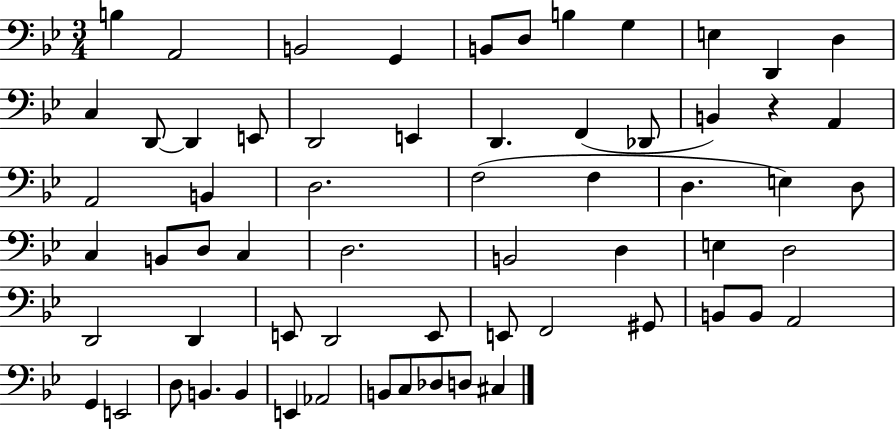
{
  \clef bass
  \numericTimeSignature
  \time 3/4
  \key bes \major
  b4 a,2 | b,2 g,4 | b,8 d8 b4 g4 | e4 d,4 d4 | \break c4 d,8~ d,4 e,8 | d,2 e,4 | d,4. f,4( des,8 | b,4) r4 a,4 | \break a,2 b,4 | d2. | f2( f4 | d4. e4) d8 | \break c4 b,8 d8 c4 | d2. | b,2 d4 | e4 d2 | \break d,2 d,4 | e,8 d,2 e,8 | e,8 f,2 gis,8 | b,8 b,8 a,2 | \break g,4 e,2 | d8 b,4. b,4 | e,4 aes,2 | b,8 c8 des8 d8 cis4 | \break \bar "|."
}